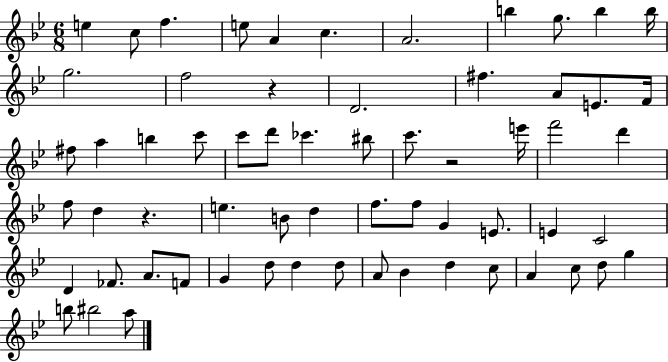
X:1
T:
M:6/8
L:1/8
K:Bb
=e2 c f3 | =e A2 c3 | A6 | =b2 g3/2 =b2 =b/2 |
g6 | f4 z2 | D6 | ^f3 A =E3/2 =F/2 |
^f a2 =b2 c' | c' d' _c'3 ^b | c'3/2 z4 =e'/2 | f'4 d'2 |
f d2 z3 | =e3 =B d2 | f3/2 f G2 =E3/2 | =E2 C4 |
D2 _F3/2 A3/2 =F | G2 d d2 d | A B2 d2 c | A2 c d g2 |
=b ^b4 a |]